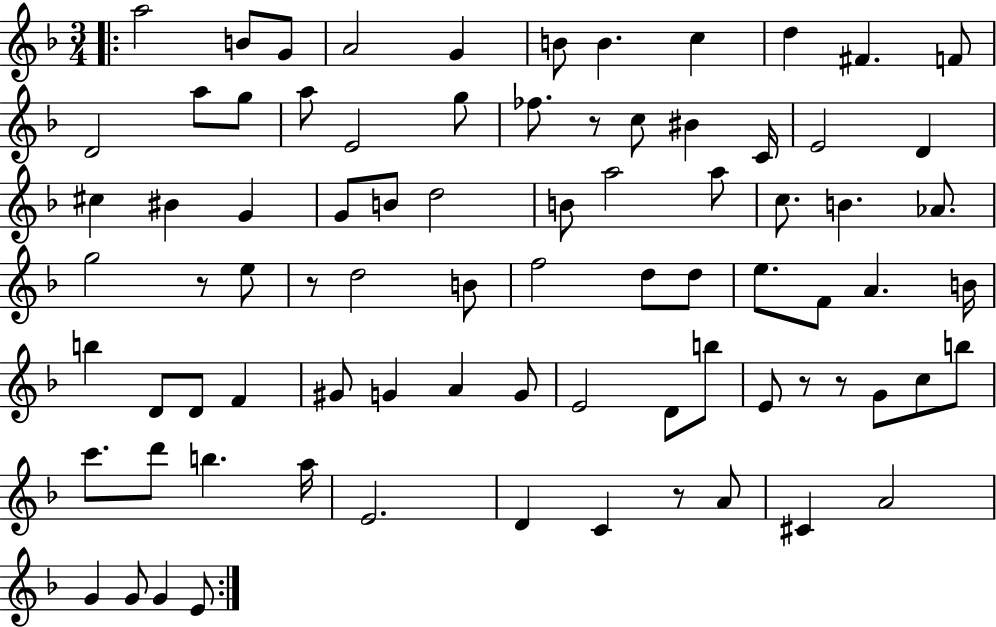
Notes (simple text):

A5/h B4/e G4/e A4/h G4/q B4/e B4/q. C5/q D5/q F#4/q. F4/e D4/h A5/e G5/e A5/e E4/h G5/e Fb5/e. R/e C5/e B#4/q C4/s E4/h D4/q C#5/q B#4/q G4/q G4/e B4/e D5/h B4/e A5/h A5/e C5/e. B4/q. Ab4/e. G5/h R/e E5/e R/e D5/h B4/e F5/h D5/e D5/e E5/e. F4/e A4/q. B4/s B5/q D4/e D4/e F4/q G#4/e G4/q A4/q G4/e E4/h D4/e B5/e E4/e R/e R/e G4/e C5/e B5/e C6/e. D6/e B5/q. A5/s E4/h. D4/q C4/q R/e A4/e C#4/q A4/h G4/q G4/e G4/q E4/e